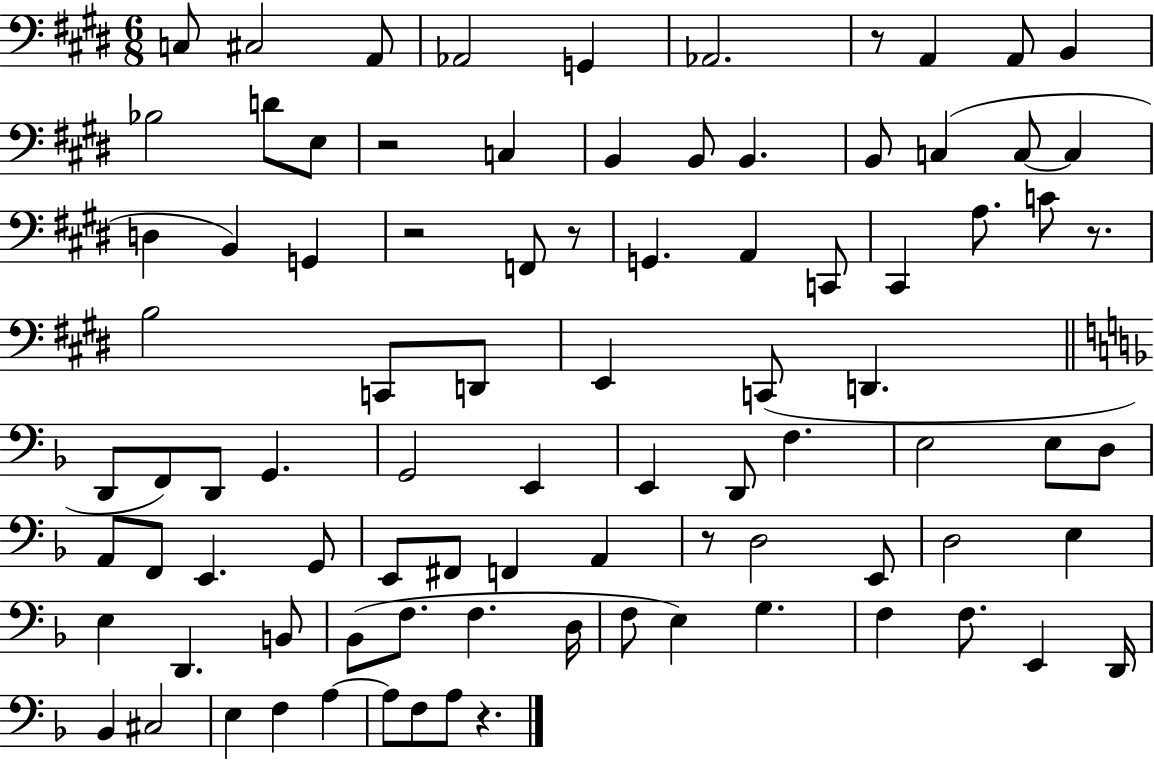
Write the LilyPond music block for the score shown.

{
  \clef bass
  \numericTimeSignature
  \time 6/8
  \key e \major
  c8 cis2 a,8 | aes,2 g,4 | aes,2. | r8 a,4 a,8 b,4 | \break bes2 d'8 e8 | r2 c4 | b,4 b,8 b,4. | b,8 c4( c8~ c4 | \break d4 b,4) g,4 | r2 f,8 r8 | g,4. a,4 c,8 | cis,4 a8. c'8 r8. | \break b2 c,8 d,8 | e,4 c,8( d,4. | \bar "||" \break \key d \minor d,8 f,8) d,8 g,4. | g,2 e,4 | e,4 d,8 f4. | e2 e8 d8 | \break a,8 f,8 e,4. g,8 | e,8 fis,8 f,4 a,4 | r8 d2 e,8 | d2 e4 | \break e4 d,4. b,8 | bes,8( f8. f4. d16 | f8 e4) g4. | f4 f8. e,4 d,16 | \break bes,4 cis2 | e4 f4 a4~ | a8 f8 a8 r4. | \bar "|."
}